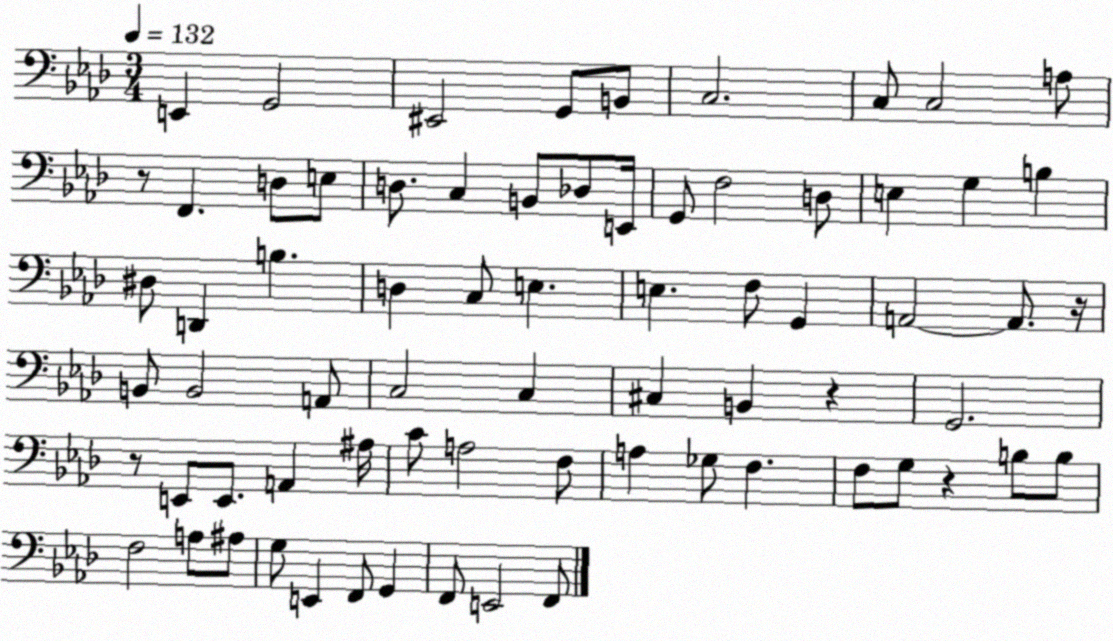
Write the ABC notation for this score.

X:1
T:
M:3/4
L:1/8
Q:1/4=132
K:Ab clef=bass
=E,,2 G,,4 | ^E,,4 G,, =B,, | C,6 | C, C,4 =A, |
z F,,3 =D, =E, | =D,3/2 C,2 =B,, _D, =E,,/2 | G,, F,4 =D, | =E,2 G,2 =B,2 |
^D, =D,,2 =B,3 | =D,2 C, =E,3 | =E,3 F, G,,2 | =A,,4- =A,,3/2 z/2 |
=B,, =B,,4 =A,, | C,4 C,2 | ^C,2 =B,,2 z2 | G,,6 |
z =E,, =E,,3/2 =A,,2 ^A,/2 | C =A,4 F, | =A,2 _G, F,3 | F, G, z2 =B, =B, |
F,4 =A, ^A, | G, =E,,2 F,, G,,2 | F,, =E,,4 F,, |]